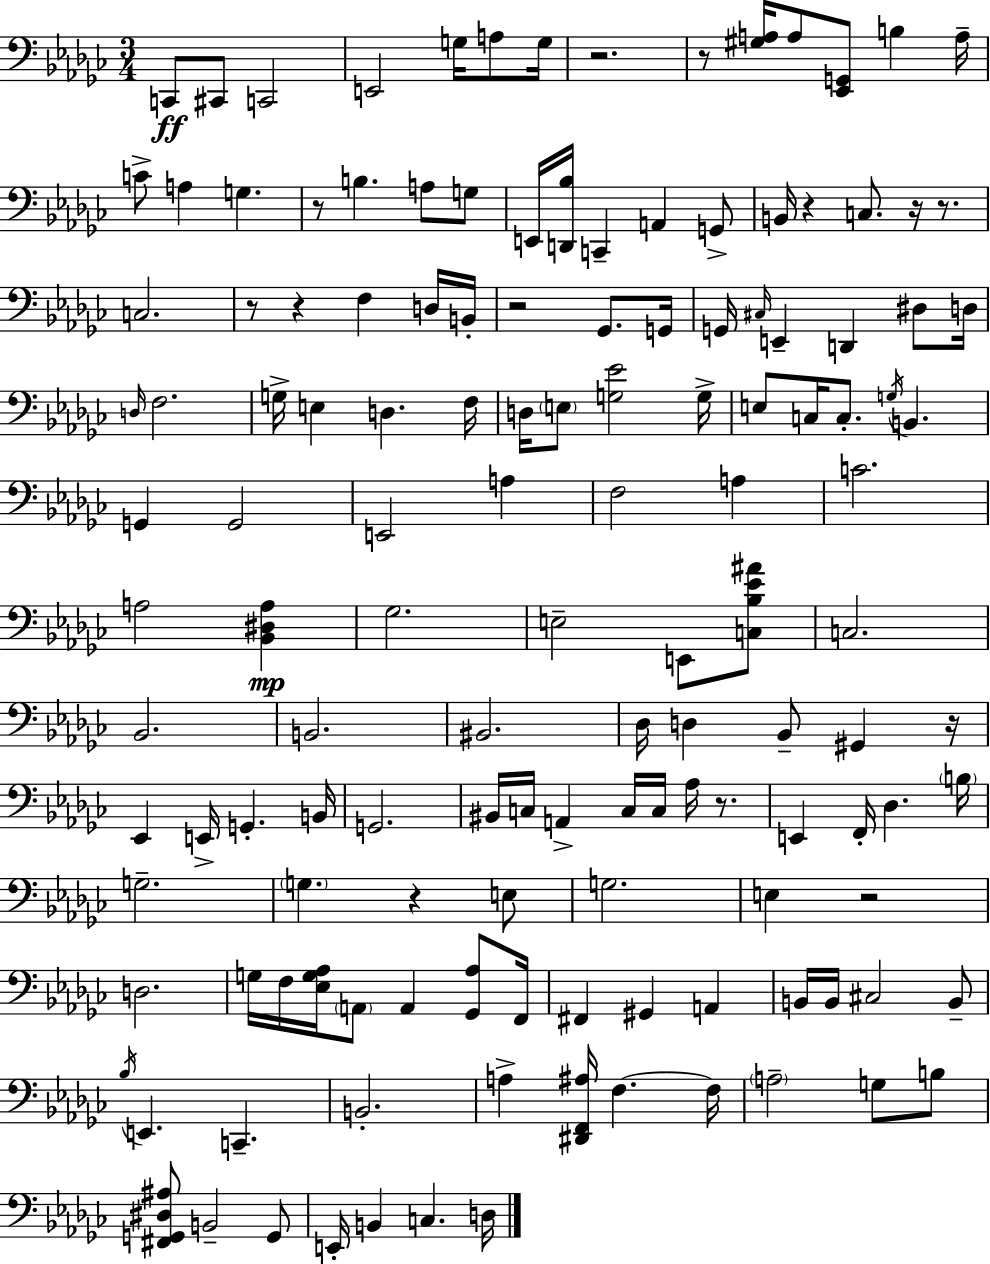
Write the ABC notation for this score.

X:1
T:
M:3/4
L:1/8
K:Ebm clef=bass
!ff!=C,, ^C,, =C,,4 | =E,,4 =G,/2 =A, =G,/2 | z6 | z [^G,=A,]/2 =A, [E,,=G,,] =B,2 !tenuto!=A,/2 |
!accent!=C =A,2 =G,3 | z =B,3 =A, =G, | =E,,/2 [=D,,B,]/2 !tenuto!=C,,2 =A,,2 !accent!=G,, | =B,,/2 z2 =C,3/2 z/2 z3/2 |
=C,6 | z z2 F,2 =D,/2 .=B,,/2 | z4 G,,3/2 =G,,/2 | =G,,/2 {^C,/2} !tenuto!=E,,2 =D,,2 ^D, =D,/2 |
{=D,/2} F,6 | !accent!=G,/2 =E,2 =D,3 F,/2 | =D,/2 =E, [=G,_E]4 !accent!=G,/2 | =E, =C,/2 .=C,3/2 {/=G,/2} =B,,3 |
=G,,2 =G,,4 | =E,,4 =A,2 | F,4 =A,2 | =C6 |
=A,4 !mp![B,,^D,=A,]2 | G,6 | !tenuto!=E,4 =E,, [=C,B,_E^A] | =C,6 |
B,,6 | =B,,6 | ^B,,6 | D,/2 =D,2 !tenuto!B,, ^G,,2 z/2 |
E,,2 !accent!=E,,/2 .=G,,3 =B,,/2 | =G,,6 | ^B,,/2 =C,/2 !accent!=A,,2 =C,/2 =C,/2 _A,/2 z3/2 | =E,,2 .F,,/2 D,3 =B,/2 |
!tenuto!=G,6 | =G,3 z2 =E, | =G,6 | =E,2 z4 |
=D,6 | =G,/2 F,/2 [E,=G,A,]/2 =A,, =A,,2 [_G,,_A,] F,,/2 | ^F,,2 ^G,,2 =A,,2 | =B,,/2 =B,,/2 ^C,4 !tenuto!=B,, |
{/B,/2} =E,,3 !tenuto!=C,,3 | .=B,,6 | !accent!=A,2 [^D,,F,,^A,]/2 F,3- F,/2 | !tenuto!=A,4 =G, =B, |
[^F,,=G,,^D,^A,] !tenuto!=B,,4 =G,, | .=E,,/2 =B,,2 =C,3 =D,/2 |]